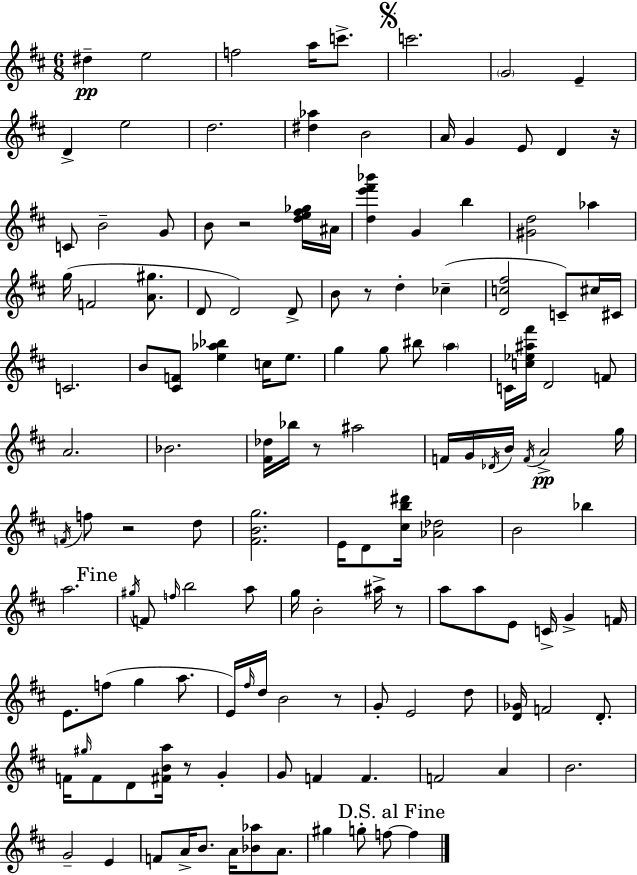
{
  \clef treble
  \numericTimeSignature
  \time 6/8
  \key d \major
  dis''4--\pp e''2 | f''2 a''16 c'''8.-> | \mark \markup { \musicglyph "scripts.segno" } c'''2. | \parenthesize g'2 e'4-- | \break d'4-> e''2 | d''2. | <dis'' aes''>4 b'2 | a'16 g'4 e'8 d'4 r16 | \break c'8 b'2-- g'8 | b'8 r2 <d'' e'' fis'' ges''>16 ais'16 | <d'' e''' fis''' bes'''>4 g'4 b''4 | <gis' d''>2 aes''4 | \break g''16( f'2 <a' gis''>8. | d'8 d'2) d'8-> | b'8 r8 d''4-. ces''4--( | <d' c'' fis''>2 c'8--) cis''16 cis'16 | \break c'2. | b'8 <cis' f'>8 <e'' aes'' bes''>4 c''16 e''8. | g''4 g''8 bis''8 \parenthesize a''4 | c'16 <c'' ees'' ais'' fis'''>16 d'2 f'8 | \break a'2. | bes'2. | <fis' des''>16 bes''16 r8 ais''2 | f'16 g'16 \acciaccatura { des'16 } b'16 \acciaccatura { f'16 } a'2->\pp g''16 | \break \acciaccatura { f'16 } f''8 r2 d''8 | <fis' b' g''>2. | e'16 d'8 <cis'' b'' dis'''>16 <aes' des''>2 | b'2 bes''4 | \break a''2. | \once \override Score.RehearsalMark.break-visibility = #begin-of-line-invisible \once \override Score.RehearsalMark.self-alignment-X = #RIGHT \mark "Fine" \acciaccatura { gis''16 } f'8 \grace { f''16 } b''2 a''8 | g''16 b'2-. ais''16-> r8 | a''8 a''8 e'8 c'16-> g'4-> f'16 | \break e'8. f''8( g''4 a''8. | e'16) \grace { fis''16 } d''16 b'2 r8 | g'8-. e'2 d''8 | <d' ges'>16 f'2 d'8.-. | \break f'16 \grace { gis''16 } f'8 d'8 <fis' b' a''>16 r8 g'4-. | g'8 f'4 f'4. | f'2 a'4 | b'2. | \break g'2-- e'4 | f'8 a'16-> b'8. a'16 <bes' aes''>8 a'8. | gis''4 g''8-. f''8~ f''4 | \once \override Score.RehearsalMark.break-visibility = #begin-of-line-invisible \once \override Score.RehearsalMark.self-alignment-X = #RIGHT \mark "D.S. al Fine" \bar "|."
}